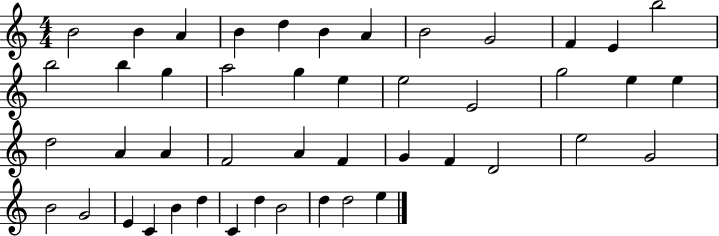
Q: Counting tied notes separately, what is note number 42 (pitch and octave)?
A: D5